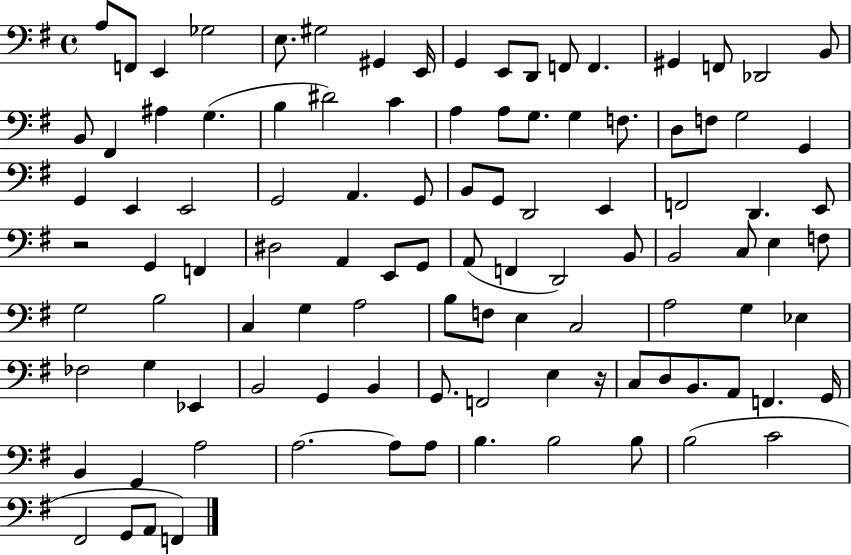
A3/e F2/e E2/q Gb3/h E3/e. G#3/h G#2/q E2/s G2/q E2/e D2/e F2/e F2/q. G#2/q F2/e Db2/h B2/e B2/e F#2/q A#3/q G3/q. B3/q D#4/h C4/q A3/q A3/e G3/e. G3/q F3/e. D3/e F3/e G3/h G2/q G2/q E2/q E2/h G2/h A2/q. G2/e B2/e G2/e D2/h E2/q F2/h D2/q. E2/e R/h G2/q F2/q D#3/h A2/q E2/e G2/e A2/e F2/q D2/h B2/e B2/h C3/e E3/q F3/e G3/h B3/h C3/q G3/q A3/h B3/e F3/e E3/q C3/h A3/h G3/q Eb3/q Fb3/h G3/q Eb2/q B2/h G2/q B2/q G2/e. F2/h E3/q R/s C3/e D3/e B2/e. A2/e F2/q. G2/s B2/q G2/q A3/h A3/h. A3/e A3/e B3/q. B3/h B3/e B3/h C4/h F#2/h G2/e A2/e F2/q